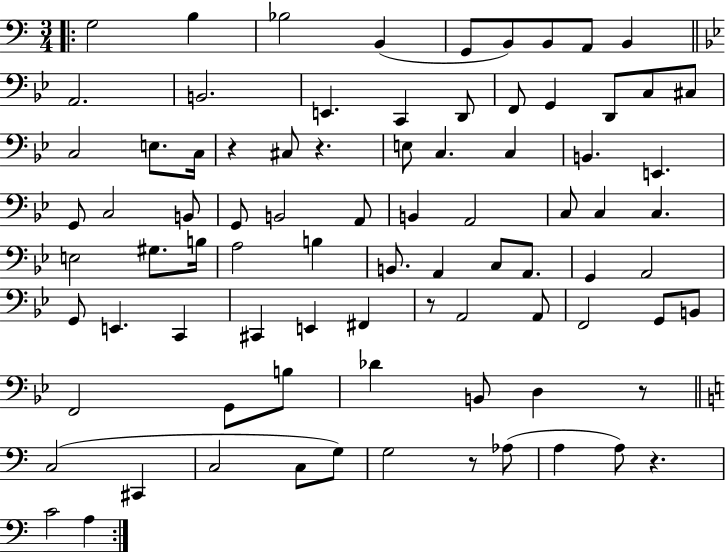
G3/h B3/q Bb3/h B2/q G2/e B2/e B2/e A2/e B2/q A2/h. B2/h. E2/q. C2/q D2/e F2/e G2/q D2/e C3/e C#3/e C3/h E3/e. C3/s R/q C#3/e R/q. E3/e C3/q. C3/q B2/q. E2/q. G2/e C3/h B2/e G2/e B2/h A2/e B2/q A2/h C3/e C3/q C3/q. E3/h G#3/e. B3/s A3/h B3/q B2/e. A2/q C3/e A2/e. G2/q A2/h G2/e E2/q. C2/q C#2/q E2/q F#2/q R/e A2/h A2/e F2/h G2/e B2/e F2/h G2/e B3/e Db4/q B2/e D3/q R/e C3/h C#2/q C3/h C3/e G3/e G3/h R/e Ab3/e A3/q A3/e R/q. C4/h A3/q